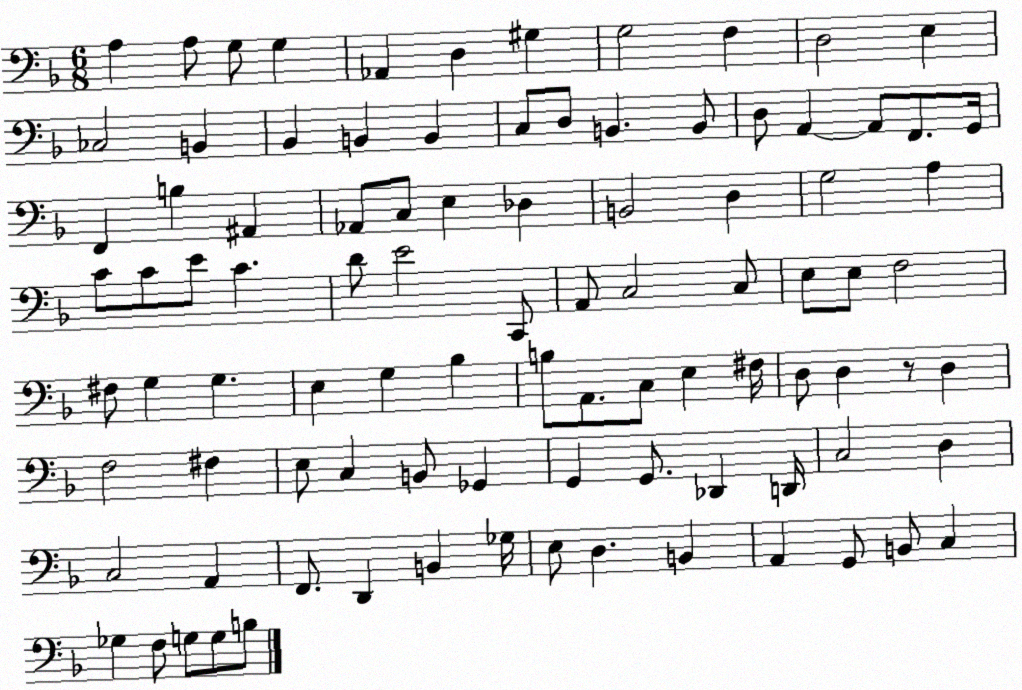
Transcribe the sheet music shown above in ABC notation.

X:1
T:
M:6/8
L:1/8
K:F clef=bass
A,2 A, G, G,2 | _A,,2 D,2 ^G,2 | G,4 F,2 | D,4 E,2 |
_C,4 =B,,2 | B,,2 =B,,2 =B,,2 | C, D, =B,,3 =B,, | D, A,,2- A,, F,,3/2 G,,/2 |
F,,2 =B,2 ^A,,2 | _A,, C, E,2 _D,2 | =B,,4 D,2 | G,4 A,2 |
C C E C3 | D E4 C,, | A,, C,4 C, | E, E, F,4 |
^F, G,2 G,3 | E,2 G,2 B,2 | =B, A,,3/2 C, E,2 ^F,/2 | D, D,2 z D,2 |
F,4 ^F,2 | E, C,2 =B,, _G,,2 | G,,2 G,,3/2 _D,,2 =D,,/2 | C,4 D,2 |
C,4 A,,2 | F,,3/2 D,,2 =B,,2 _G,/2 | E, D,3 =B,,2 | A,,2 G,, =B,, C,2 |
_G,2 F, =G, =G, =B, |]